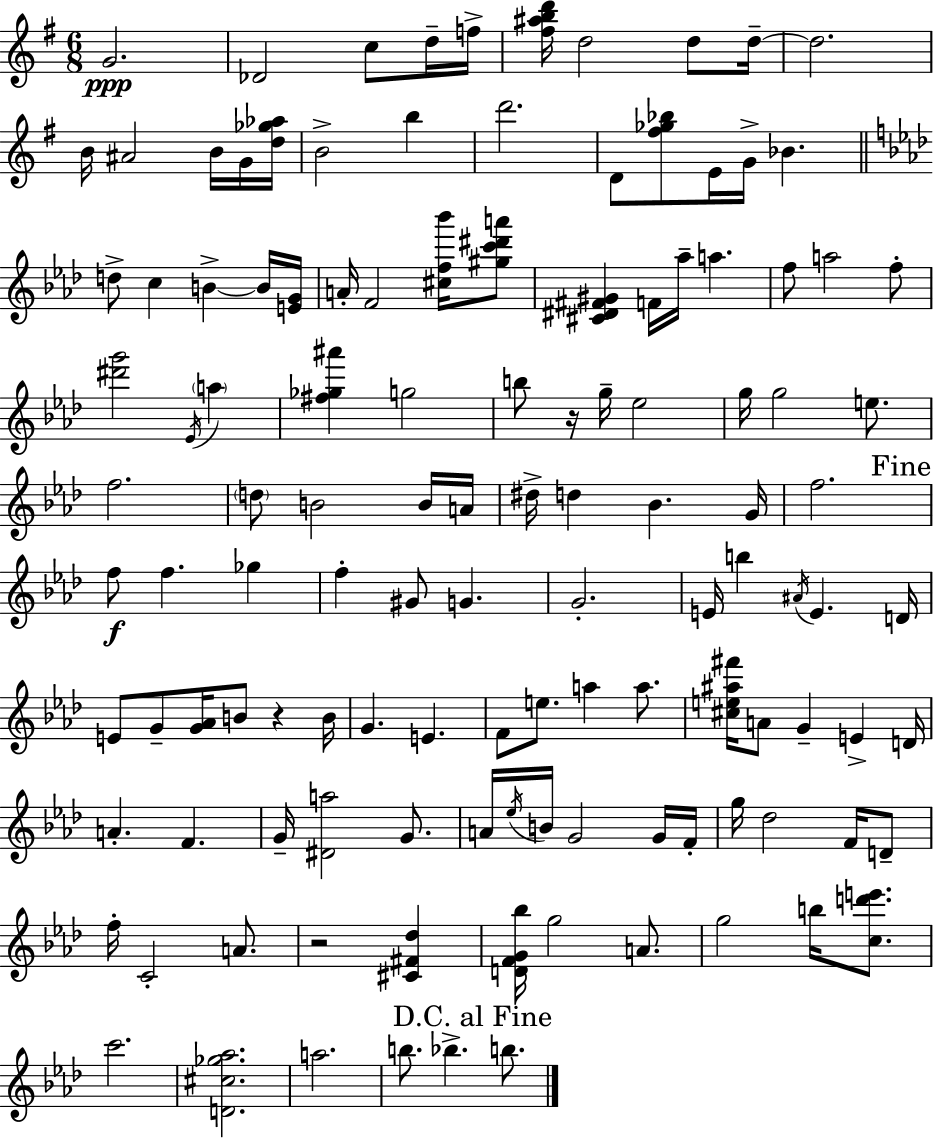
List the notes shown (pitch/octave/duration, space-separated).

G4/h. Db4/h C5/e D5/s F5/s [F#5,A#5,B5,D6]/s D5/h D5/e D5/s D5/h. B4/s A#4/h B4/s G4/s [D5,Gb5,Ab5]/s B4/h B5/q D6/h. D4/e [F#5,Gb5,Bb5]/e E4/s G4/s Bb4/q. D5/e C5/q B4/q B4/s [E4,G4]/s A4/s F4/h [C#5,F5,Bb6]/s [G#5,C6,D#6,A6]/e [C#4,D#4,F#4,G#4]/q F4/s Ab5/s A5/q. F5/e A5/h F5/e [D#6,G6]/h {Eb4/s} A5/q [F#5,Gb5,A#6]/q G5/h B5/e R/s G5/s Eb5/h G5/s G5/h E5/e. F5/h. D5/e B4/h B4/s A4/s D#5/s D5/q Bb4/q. G4/s F5/h. F5/e F5/q. Gb5/q F5/q G#4/e G4/q. G4/h. E4/s B5/q {A#4/s} E4/q. D4/s E4/e G4/e [G4,Ab4]/s B4/e R/q B4/s G4/q. E4/q. F4/e E5/e. A5/q A5/e. [C#5,E5,A#5,F#6]/s A4/e G4/q E4/q D4/s A4/q. F4/q. G4/s [D#4,A5]/h G4/e. A4/s {Eb5/s} B4/s G4/h G4/s F4/s G5/s Db5/h F4/s D4/e F5/s C4/h A4/e. R/h [C#4,F#4,Db5]/q [D4,F4,G4,Bb5]/s G5/h A4/e. G5/h B5/s [C5,D6,E6]/e. C6/h. [D4,C#5,Gb5,Ab5]/h. A5/h. B5/e. Bb5/q. B5/e.